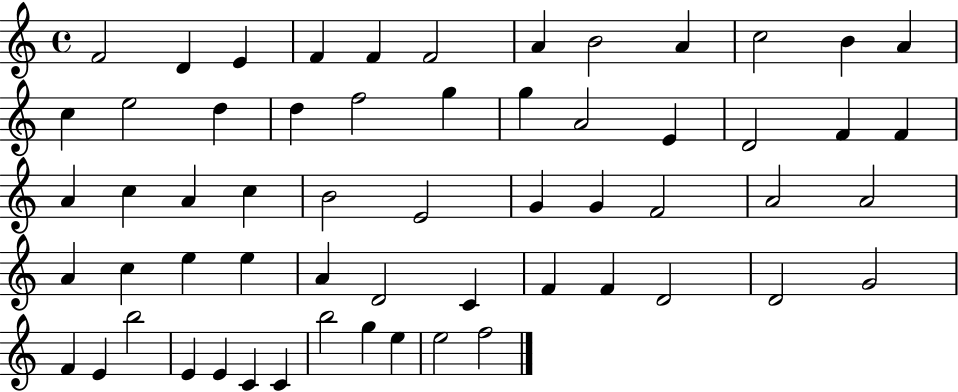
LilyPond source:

{
  \clef treble
  \time 4/4
  \defaultTimeSignature
  \key c \major
  f'2 d'4 e'4 | f'4 f'4 f'2 | a'4 b'2 a'4 | c''2 b'4 a'4 | \break c''4 e''2 d''4 | d''4 f''2 g''4 | g''4 a'2 e'4 | d'2 f'4 f'4 | \break a'4 c''4 a'4 c''4 | b'2 e'2 | g'4 g'4 f'2 | a'2 a'2 | \break a'4 c''4 e''4 e''4 | a'4 d'2 c'4 | f'4 f'4 d'2 | d'2 g'2 | \break f'4 e'4 b''2 | e'4 e'4 c'4 c'4 | b''2 g''4 e''4 | e''2 f''2 | \break \bar "|."
}